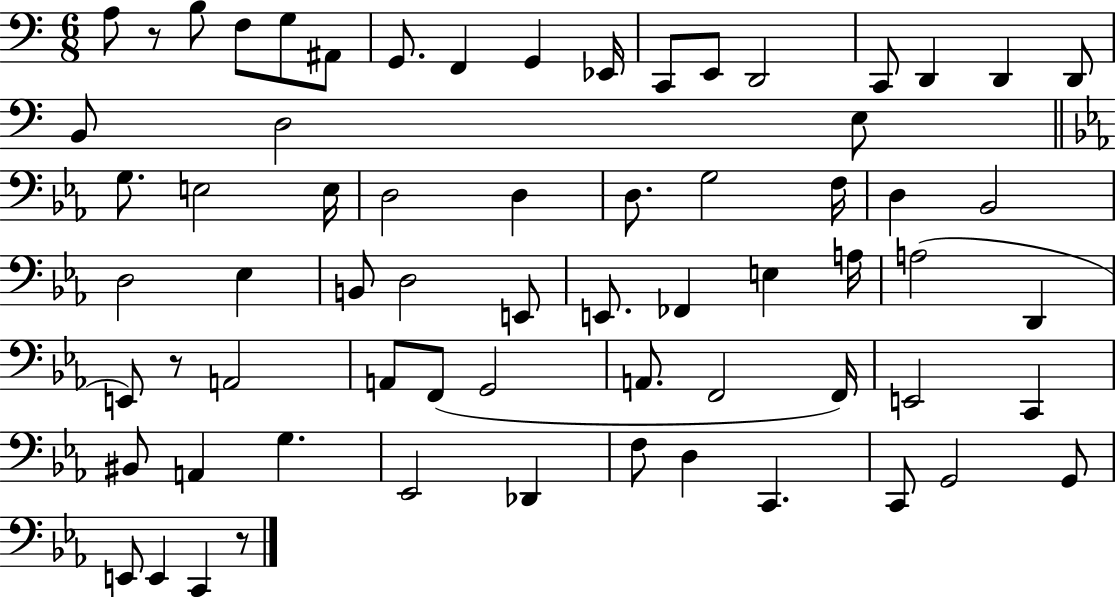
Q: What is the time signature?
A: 6/8